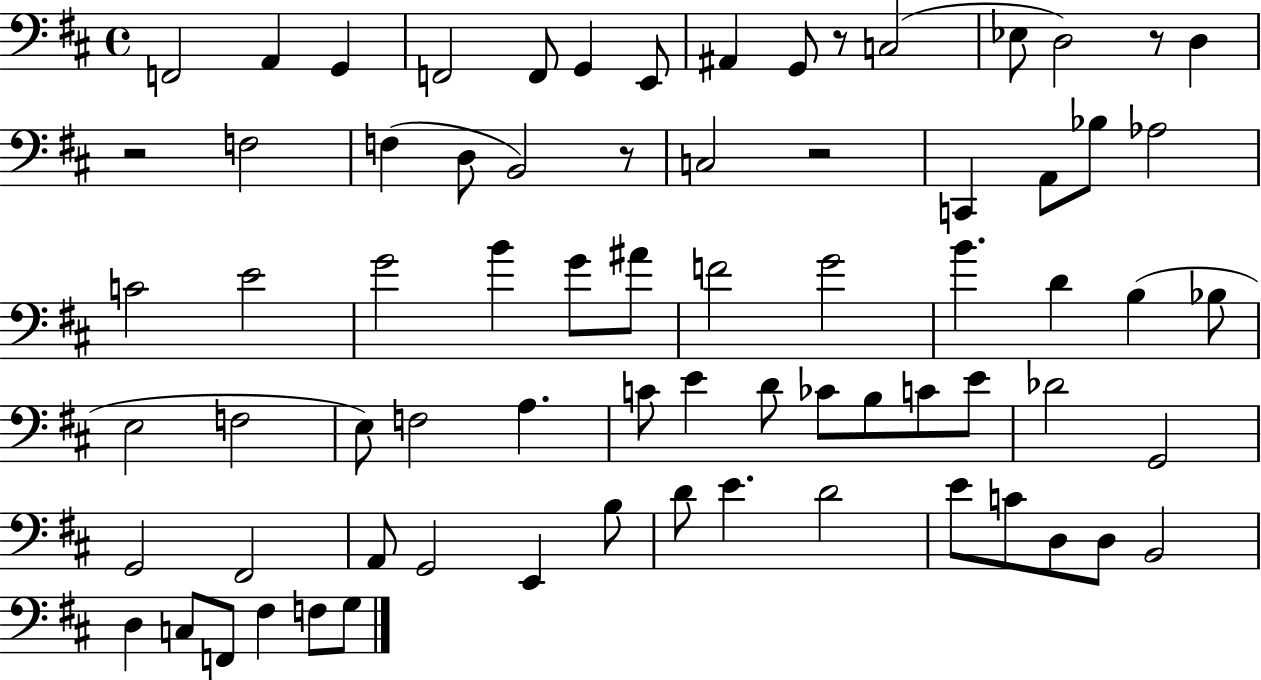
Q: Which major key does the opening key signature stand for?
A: D major